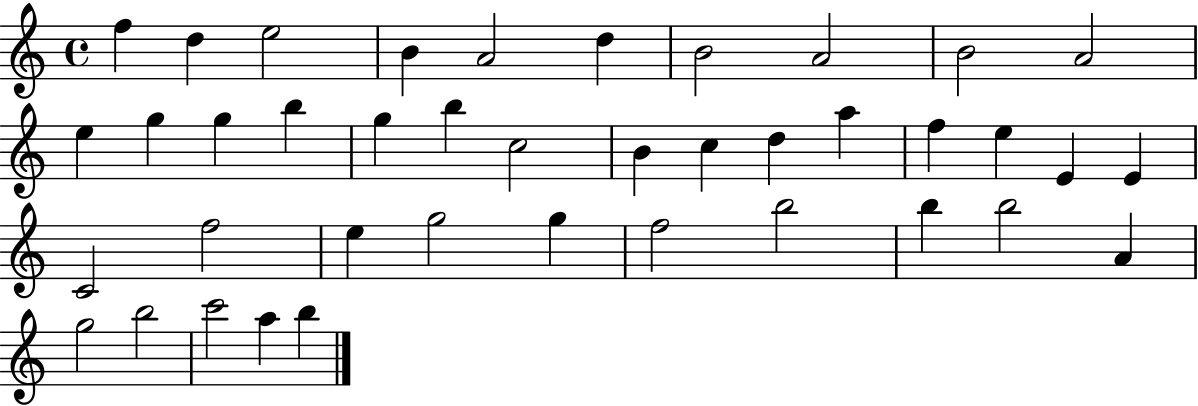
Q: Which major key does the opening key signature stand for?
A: C major